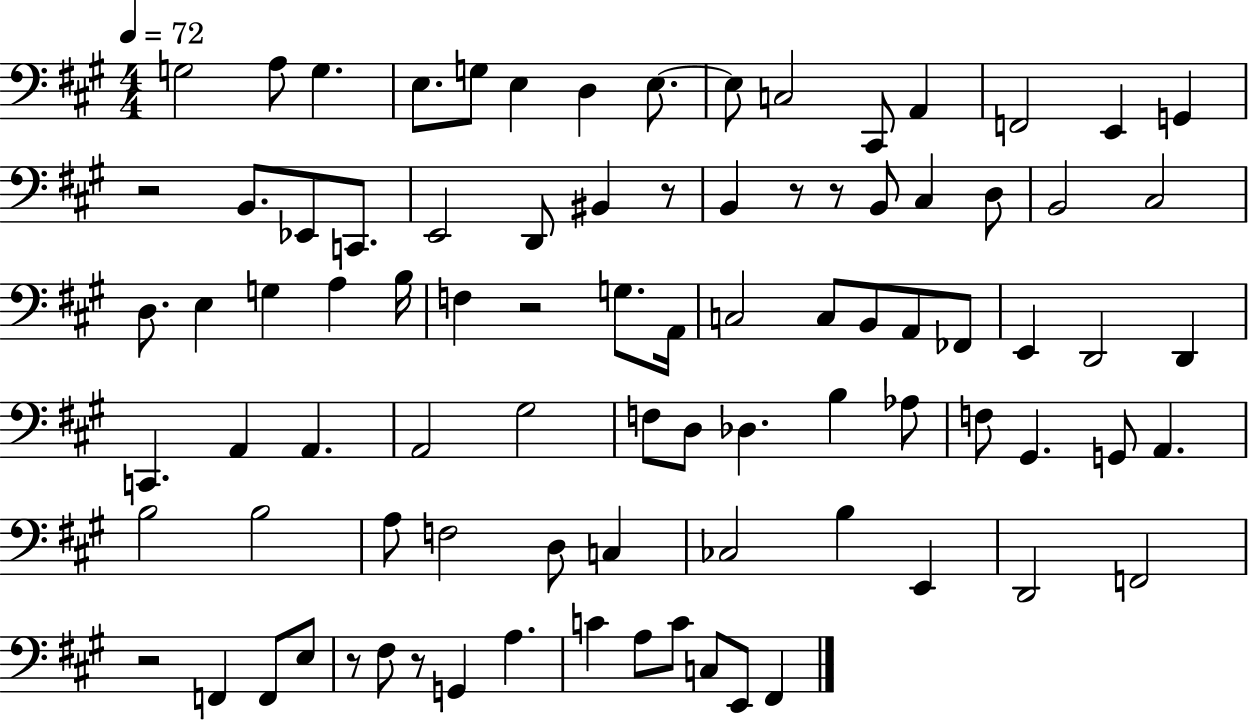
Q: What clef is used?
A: bass